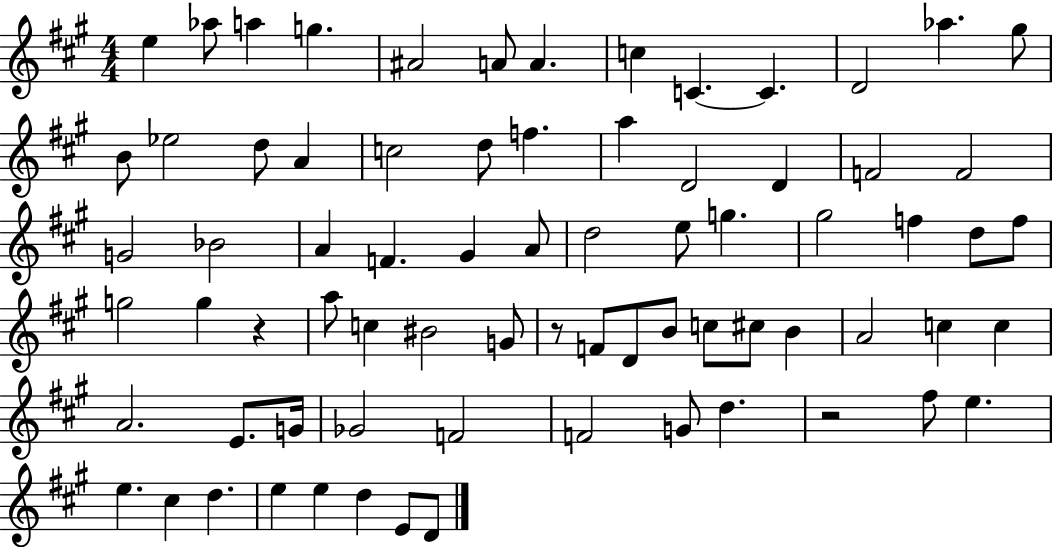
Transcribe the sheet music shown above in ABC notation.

X:1
T:
M:4/4
L:1/8
K:A
e2 _a =a2 =g3 | ^A4 =A =A3 | =c2 =C3- =C3 | D4 _a3 g |
B _e4 d A2 | =c4 d =f3 | a2 D4 D2 | =F4 =F4 |
=G4 _B4 | A2 =F3 G2 A | d4 e =g3 | g4 =f2 d =f |
=g4 =g2 z2 | a =c2 ^B4 =G | z =F D B =c ^c B2 | A4 =c2 =c2 |
A6 E3/2 =G/2 | _G4 =F4 | =F4 =G d3 | z4 f e3 |
e3 c2 d3 | e2 e2 d2 E D |]